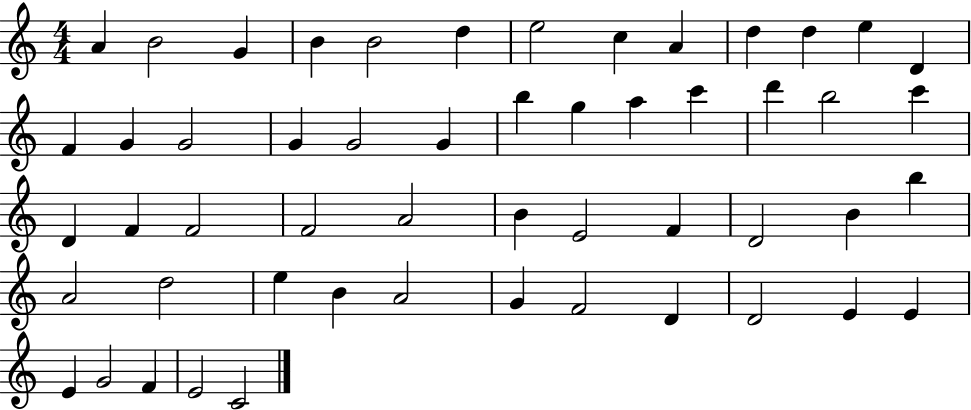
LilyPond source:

{
  \clef treble
  \numericTimeSignature
  \time 4/4
  \key c \major
  a'4 b'2 g'4 | b'4 b'2 d''4 | e''2 c''4 a'4 | d''4 d''4 e''4 d'4 | \break f'4 g'4 g'2 | g'4 g'2 g'4 | b''4 g''4 a''4 c'''4 | d'''4 b''2 c'''4 | \break d'4 f'4 f'2 | f'2 a'2 | b'4 e'2 f'4 | d'2 b'4 b''4 | \break a'2 d''2 | e''4 b'4 a'2 | g'4 f'2 d'4 | d'2 e'4 e'4 | \break e'4 g'2 f'4 | e'2 c'2 | \bar "|."
}